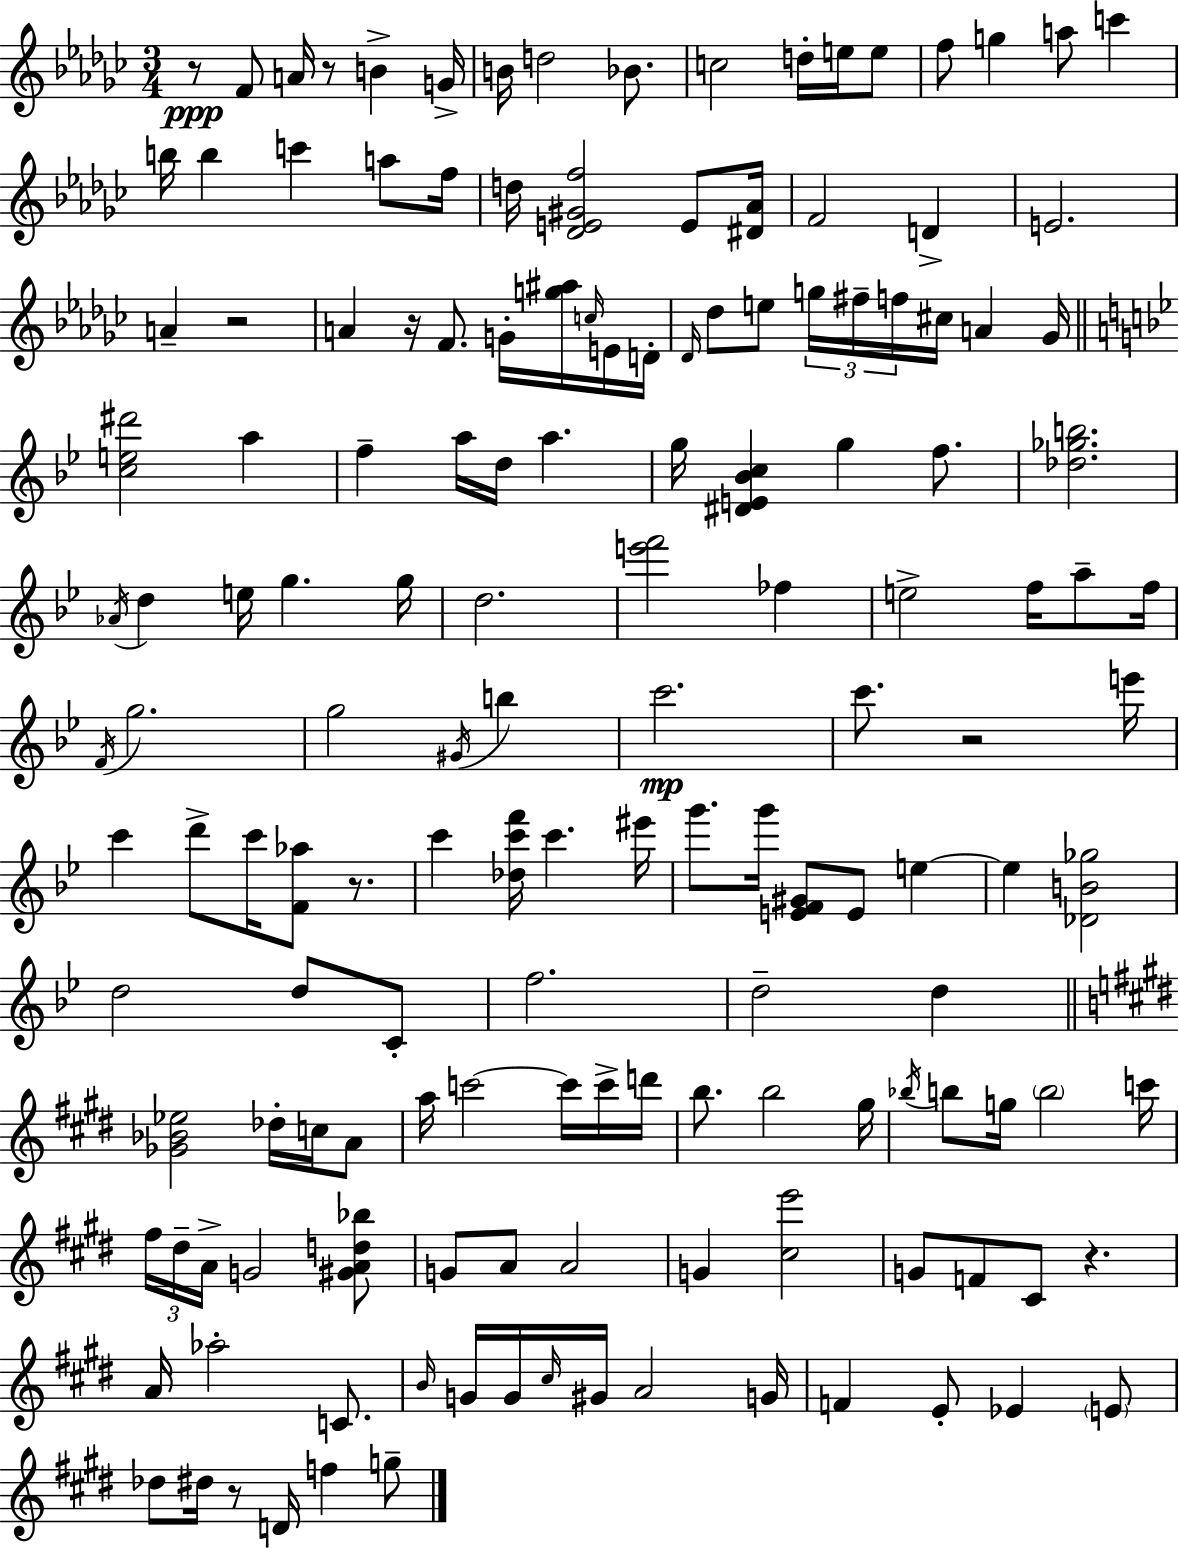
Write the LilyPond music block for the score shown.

{
  \clef treble
  \numericTimeSignature
  \time 3/4
  \key ees \minor
  r8\ppp f'8 a'16 r8 b'4-> g'16-> | b'16 d''2 bes'8. | c''2 d''16-. e''16 e''8 | f''8 g''4 a''8 c'''4 | \break b''16 b''4 c'''4 a''8 f''16 | d''16 <des' e' gis' f''>2 e'8 <dis' aes'>16 | f'2 d'4-> | e'2. | \break a'4-- r2 | a'4 r16 f'8. g'16-. <g'' ais''>16 \grace { c''16 } e'16 d'16-. | \grace { des'16 } des''8 e''8 \tuplet 3/2 { g''16 fis''16-- f''16 } cis''16 a'4 ges'16 | \bar "||" \break \key g \minor <c'' e'' dis'''>2 a''4 | f''4-- a''16 d''16 a''4. | g''16 <dis' e' bes' c''>4 g''4 f''8. | <des'' ges'' b''>2. | \break \acciaccatura { aes'16 } d''4 e''16 g''4. g''16 | d''2. | <e''' f'''>2 fes''4 | e''2-> f''16 a''8-- f''16 | \break \acciaccatura { f'16 } g''2. | g''2 \acciaccatura { gis'16 } b''4 | c'''2.\mp | c'''8. r2 e'''16 | \break c'''4 d'''8-> c'''16 <f' aes''>8 r8. | c'''4 <des'' c''' f'''>16 c'''4. eis'''16 | g'''8. g'''16 <e' f' gis'>8 e'8 e''4~ | e''4 <des' b' ges''>2 | \break d''2 d''8 c'8-. | f''2. | d''2-- d''4 | \bar "||" \break \key e \major <ges' bes' ees''>2 des''16-. c''16 a'8 | a''16 c'''2~ c'''16 c'''16-> d'''16 | b''8. b''2 gis''16 | \acciaccatura { bes''16 } b''8 g''16 \parenthesize b''2 c'''16 | \break \tuplet 3/2 { fis''16 dis''16-- a'16-> } g'2 <gis' a' d'' bes''>8 | g'8 a'8 a'2 | g'4 <cis'' e'''>2 | g'8 f'8 cis'8 r4. | \break a'16 aes''2-. c'8. | \grace { b'16 } g'16 g'16 \grace { cis''16 } gis'16 a'2 g'16 | f'4 e'8-. ees'4 \parenthesize e'8 | des''8 dis''16 r8 d'16 f''4 g''8-- | \break \bar "|."
}